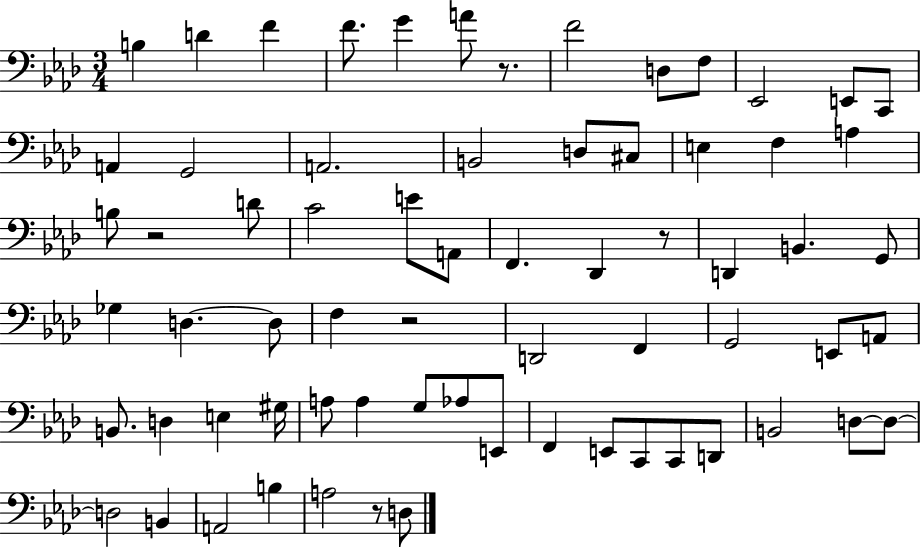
B3/q D4/q F4/q F4/e. G4/q A4/e R/e. F4/h D3/e F3/e Eb2/h E2/e C2/e A2/q G2/h A2/h. B2/h D3/e C#3/e E3/q F3/q A3/q B3/e R/h D4/e C4/h E4/e A2/e F2/q. Db2/q R/e D2/q B2/q. G2/e Gb3/q D3/q. D3/e F3/q R/h D2/h F2/q G2/h E2/e A2/e B2/e. D3/q E3/q G#3/s A3/e A3/q G3/e Ab3/e E2/e F2/q E2/e C2/e C2/e D2/e B2/h D3/e D3/e D3/h B2/q A2/h B3/q A3/h R/e D3/e